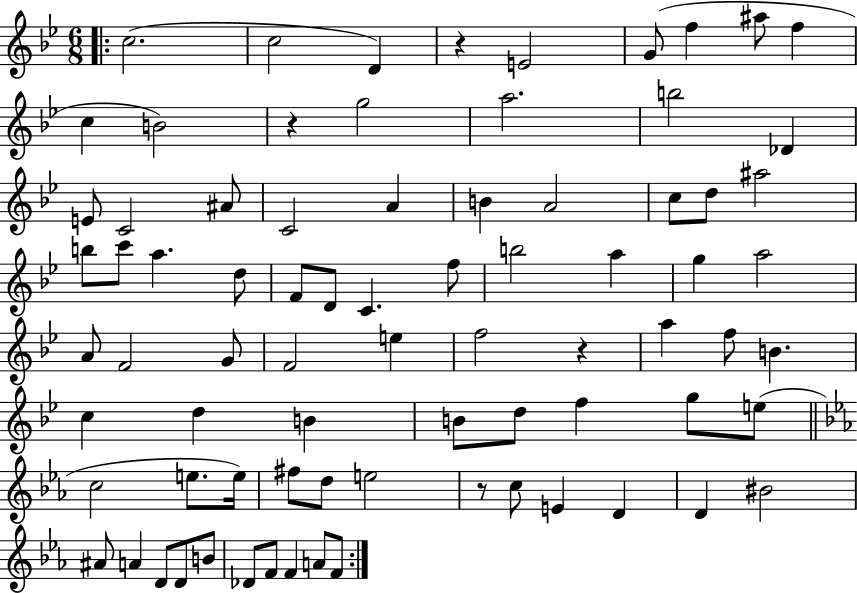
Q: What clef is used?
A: treble